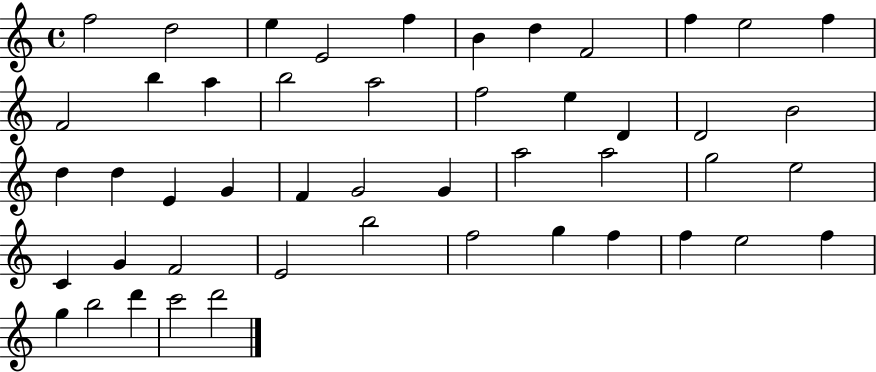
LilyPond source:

{
  \clef treble
  \time 4/4
  \defaultTimeSignature
  \key c \major
  f''2 d''2 | e''4 e'2 f''4 | b'4 d''4 f'2 | f''4 e''2 f''4 | \break f'2 b''4 a''4 | b''2 a''2 | f''2 e''4 d'4 | d'2 b'2 | \break d''4 d''4 e'4 g'4 | f'4 g'2 g'4 | a''2 a''2 | g''2 e''2 | \break c'4 g'4 f'2 | e'2 b''2 | f''2 g''4 f''4 | f''4 e''2 f''4 | \break g''4 b''2 d'''4 | c'''2 d'''2 | \bar "|."
}